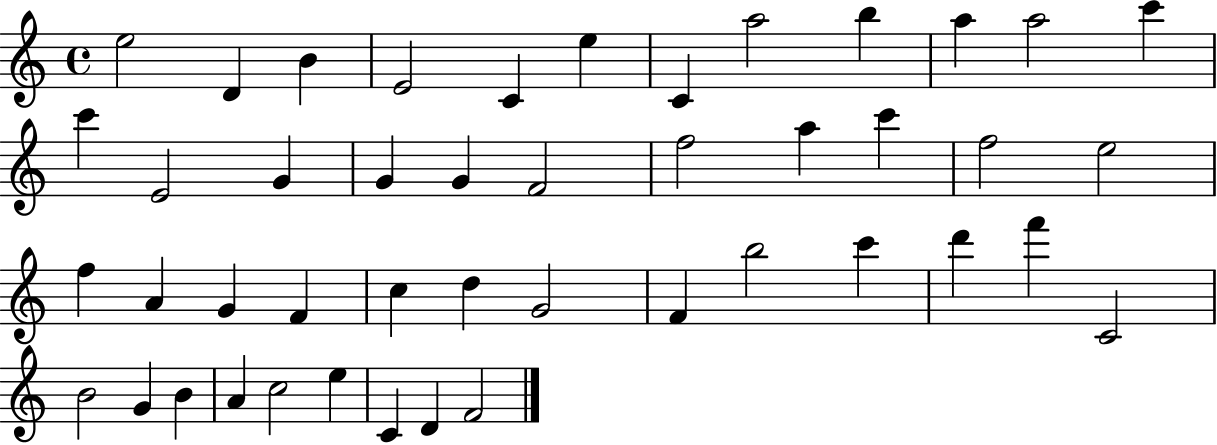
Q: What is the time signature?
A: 4/4